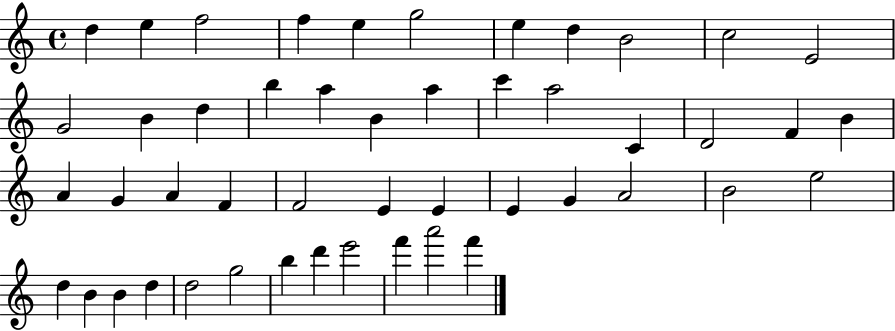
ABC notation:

X:1
T:
M:C
L:1/8
K:C
d2 e2 f4 | f2 e2 g4 | e2 d2 B4 | c4 E4 |
G4 B2 d2 | b2 a2 B2 a2 | c'2 a4 C2 | D4 F2 B2 |
A2 G2 A2 F2 | F4 E2 E2 | E2 G2 A4 | B4 e4 |
d2 B2 B2 d2 | d4 g4 | b2 d'2 e'4 | f'2 a'4 f'2 |]